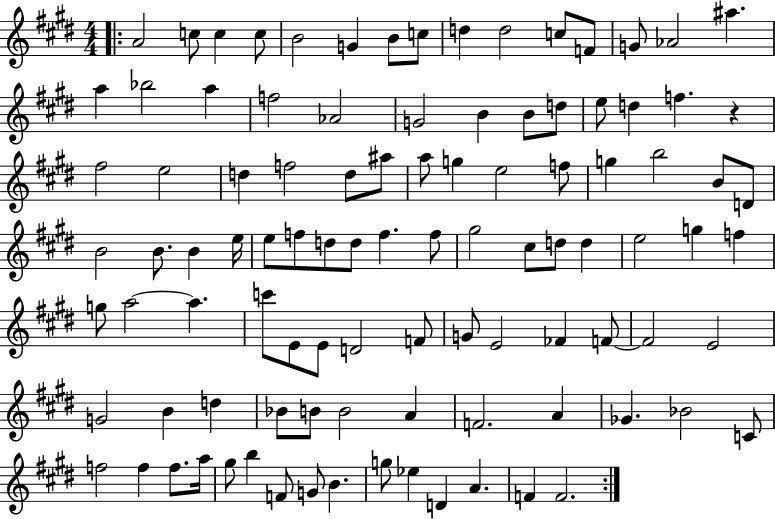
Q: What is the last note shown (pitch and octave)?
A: F4